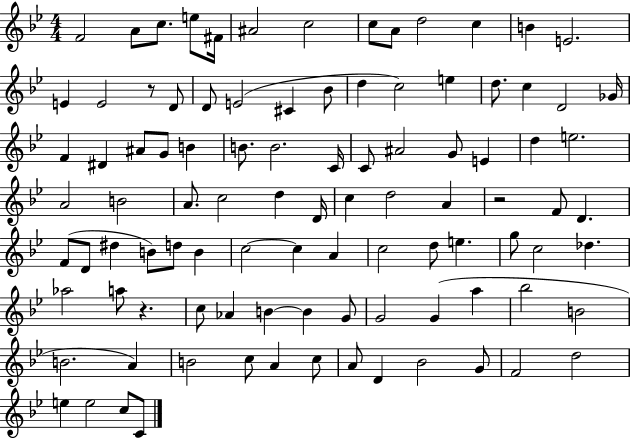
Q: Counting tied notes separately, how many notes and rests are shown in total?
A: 98